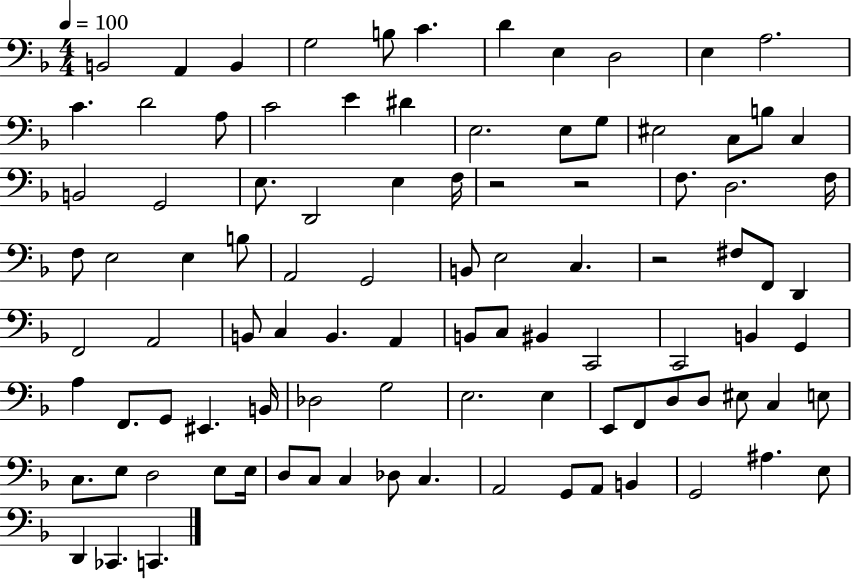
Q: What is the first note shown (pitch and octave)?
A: B2